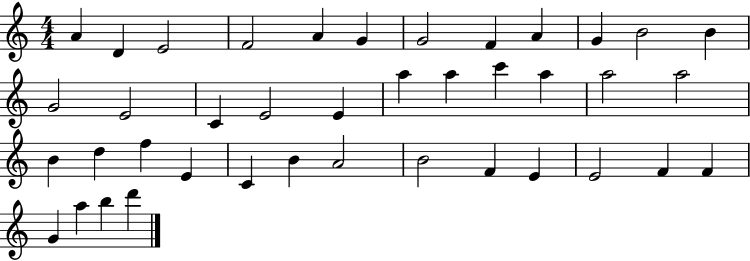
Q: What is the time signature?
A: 4/4